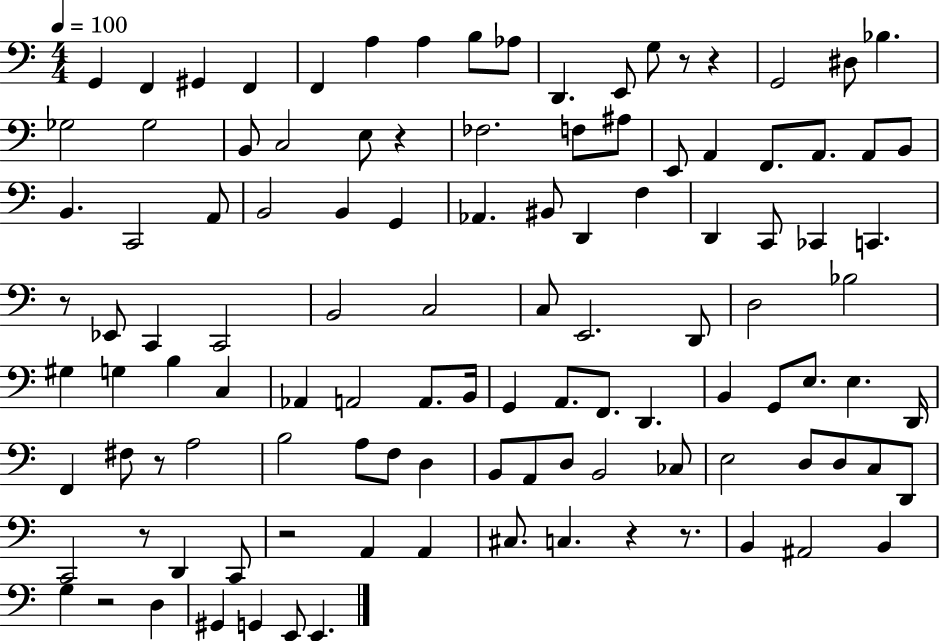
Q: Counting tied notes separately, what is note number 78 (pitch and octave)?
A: B2